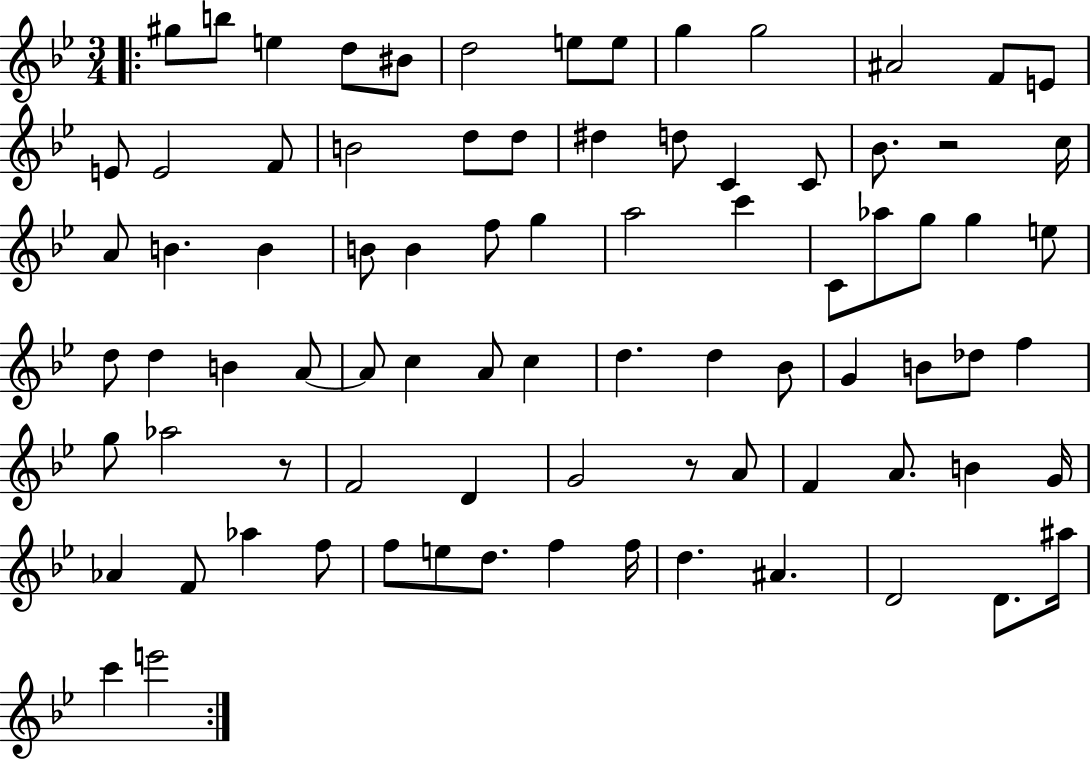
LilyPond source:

{
  \clef treble
  \numericTimeSignature
  \time 3/4
  \key bes \major
  \repeat volta 2 { \bar ".|:" gis''8 b''8 e''4 d''8 bis'8 | d''2 e''8 e''8 | g''4 g''2 | ais'2 f'8 e'8 | \break e'8 e'2 f'8 | b'2 d''8 d''8 | dis''4 d''8 c'4 c'8 | bes'8. r2 c''16 | \break a'8 b'4. b'4 | b'8 b'4 f''8 g''4 | a''2 c'''4 | c'8 aes''8 g''8 g''4 e''8 | \break d''8 d''4 b'4 a'8~ | a'8 c''4 a'8 c''4 | d''4. d''4 bes'8 | g'4 b'8 des''8 f''4 | \break g''8 aes''2 r8 | f'2 d'4 | g'2 r8 a'8 | f'4 a'8. b'4 g'16 | \break aes'4 f'8 aes''4 f''8 | f''8 e''8 d''8. f''4 f''16 | d''4. ais'4. | d'2 d'8. ais''16 | \break c'''4 e'''2 | }
}